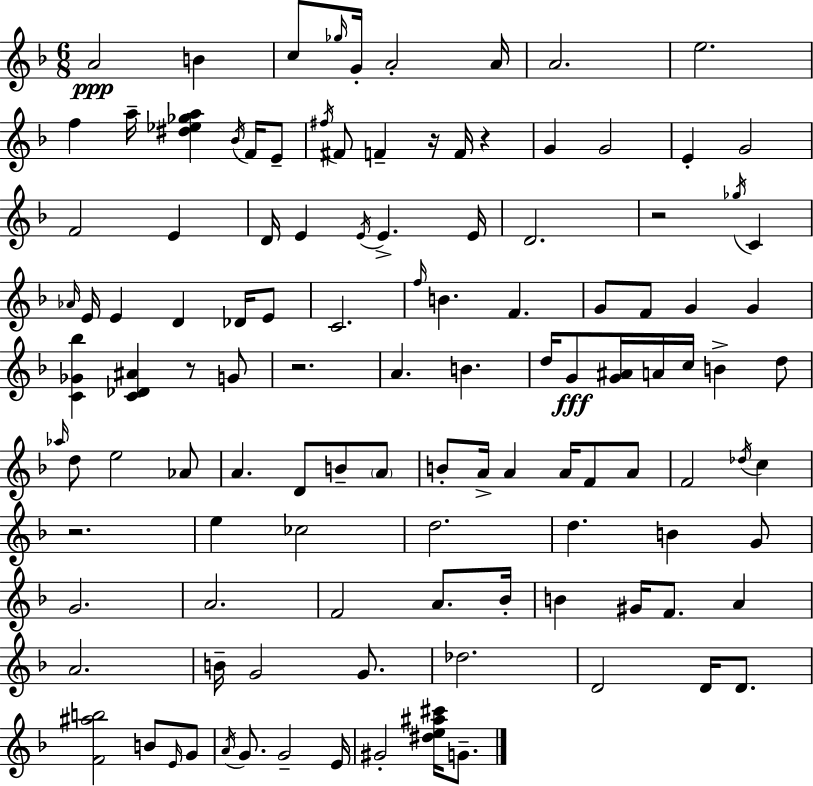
X:1
T:
M:6/8
L:1/8
K:F
!ppp!A4 =B2 | c {_g/2} .=G/2 .A4 A/2 | A6 | e6 |
f2 !tenuto!a/2 [^d_e_ga]2 {/B/2} F/2 !tenuto!=E | {/^f/2} ^F !tenuto!=F2 z/2 =F/2 z2 | G2 G4 | .E2 G4 |
F4 E2 | D/2 E2 {/E/2} !accent!E3 E/2 | D6 | z4 {/_g/2} C2 |
{_A/2} E/2 E2 D2 _D/2 E | C6 | {f/2} =B3 F3 | G F G2 G2 |
[C_Gb]2 [C_D^A]2 z =G | z6 | A3 =B3 | d/2 !fff!G [G^A]/2 =A/2 c/2 !accent!=B2 d |
{_a/2} d e4 _A | A3 D !tenuto!=B A | .=B !accent!A/2 A2 A/2 F A | F4 {/_d/2} c2 |
z6 | e2 _c4 | d6 | d3 =B2 G |
G6 | A6 | F4 A3/2 .B/2 | =B2 ^G/2 F3/2 A2 |
A6 | !tenuto!=B/2 G4 G3/2 | _d6 | D4 D/2 D3/2 |
[F^a=b]4 =B {E/2} G | {/A/2} G3/2 !tenuto!G4 E/2 | .^G4 [^de^a^c']/2 !tenuto!=G3/2 |]